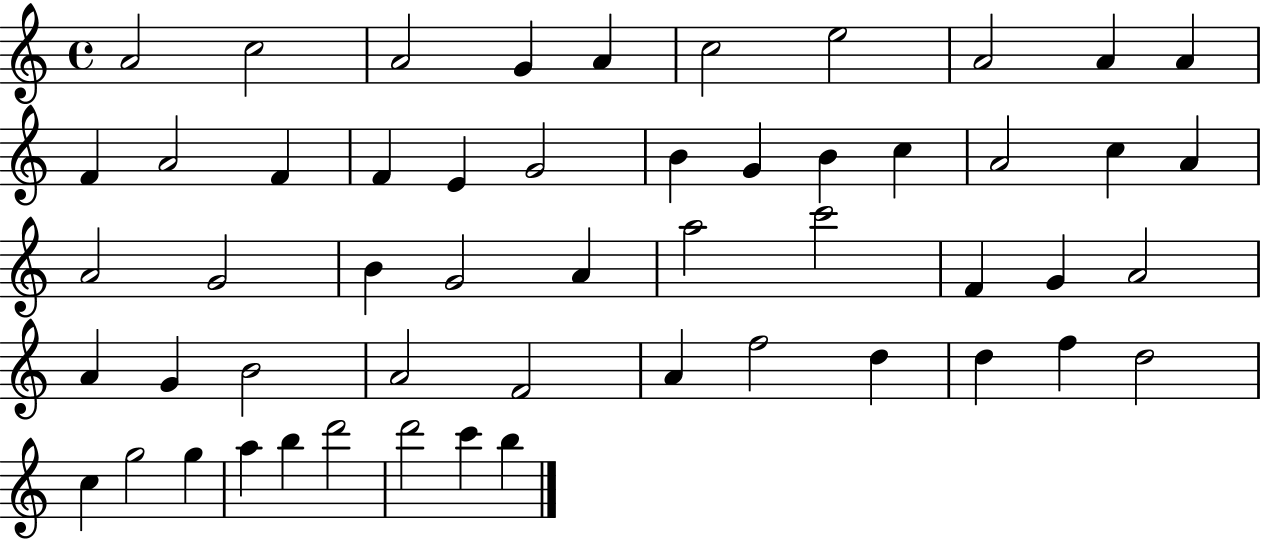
{
  \clef treble
  \time 4/4
  \defaultTimeSignature
  \key c \major
  a'2 c''2 | a'2 g'4 a'4 | c''2 e''2 | a'2 a'4 a'4 | \break f'4 a'2 f'4 | f'4 e'4 g'2 | b'4 g'4 b'4 c''4 | a'2 c''4 a'4 | \break a'2 g'2 | b'4 g'2 a'4 | a''2 c'''2 | f'4 g'4 a'2 | \break a'4 g'4 b'2 | a'2 f'2 | a'4 f''2 d''4 | d''4 f''4 d''2 | \break c''4 g''2 g''4 | a''4 b''4 d'''2 | d'''2 c'''4 b''4 | \bar "|."
}